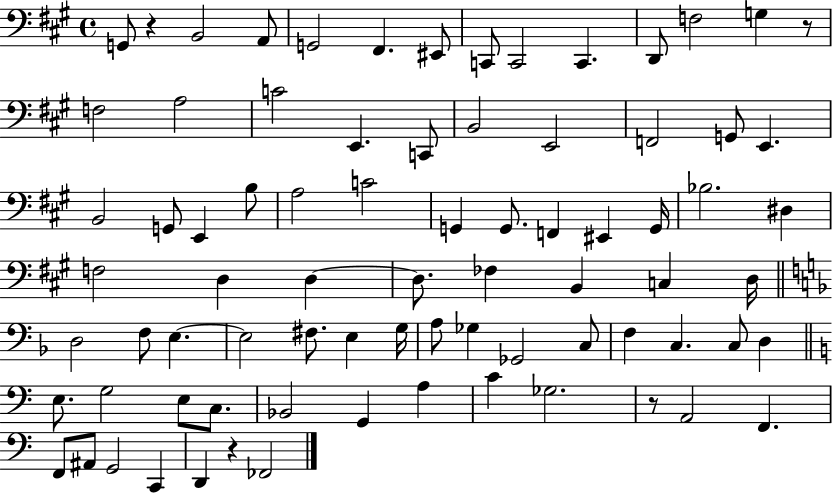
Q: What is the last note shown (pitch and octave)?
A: Fb2